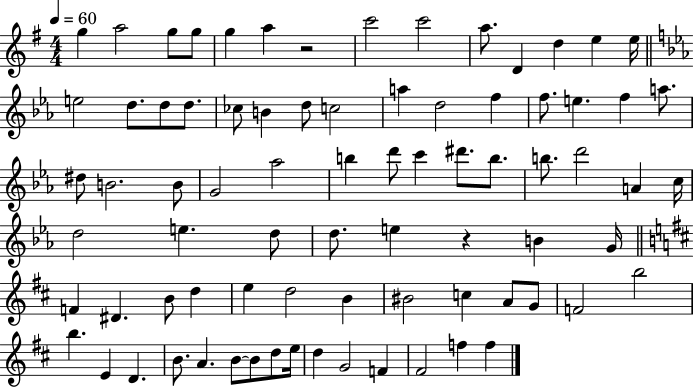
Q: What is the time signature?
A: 4/4